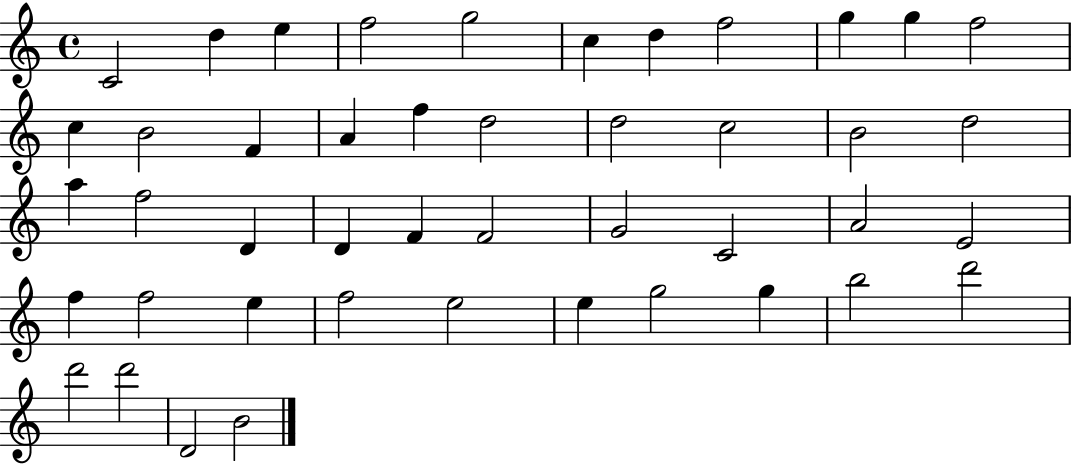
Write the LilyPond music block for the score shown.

{
  \clef treble
  \time 4/4
  \defaultTimeSignature
  \key c \major
  c'2 d''4 e''4 | f''2 g''2 | c''4 d''4 f''2 | g''4 g''4 f''2 | \break c''4 b'2 f'4 | a'4 f''4 d''2 | d''2 c''2 | b'2 d''2 | \break a''4 f''2 d'4 | d'4 f'4 f'2 | g'2 c'2 | a'2 e'2 | \break f''4 f''2 e''4 | f''2 e''2 | e''4 g''2 g''4 | b''2 d'''2 | \break d'''2 d'''2 | d'2 b'2 | \bar "|."
}